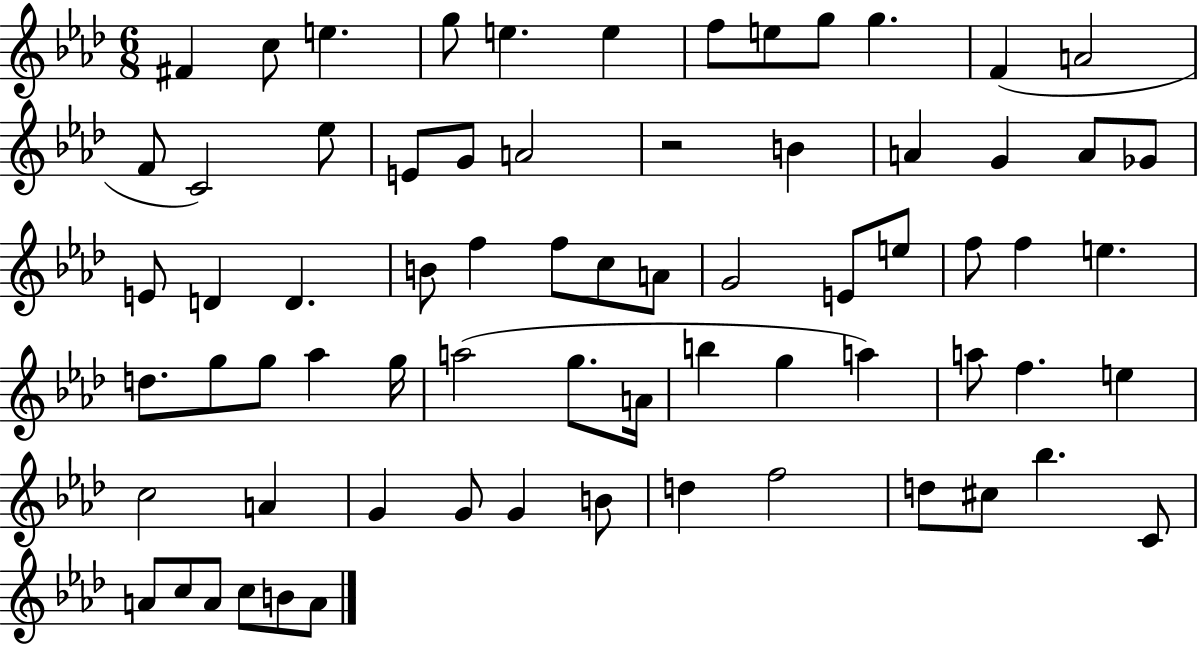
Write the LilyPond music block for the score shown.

{
  \clef treble
  \numericTimeSignature
  \time 6/8
  \key aes \major
  fis'4 c''8 e''4. | g''8 e''4. e''4 | f''8 e''8 g''8 g''4. | f'4( a'2 | \break f'8 c'2) ees''8 | e'8 g'8 a'2 | r2 b'4 | a'4 g'4 a'8 ges'8 | \break e'8 d'4 d'4. | b'8 f''4 f''8 c''8 a'8 | g'2 e'8 e''8 | f''8 f''4 e''4. | \break d''8. g''8 g''8 aes''4 g''16 | a''2( g''8. a'16 | b''4 g''4 a''4) | a''8 f''4. e''4 | \break c''2 a'4 | g'4 g'8 g'4 b'8 | d''4 f''2 | d''8 cis''8 bes''4. c'8 | \break a'8 c''8 a'8 c''8 b'8 a'8 | \bar "|."
}